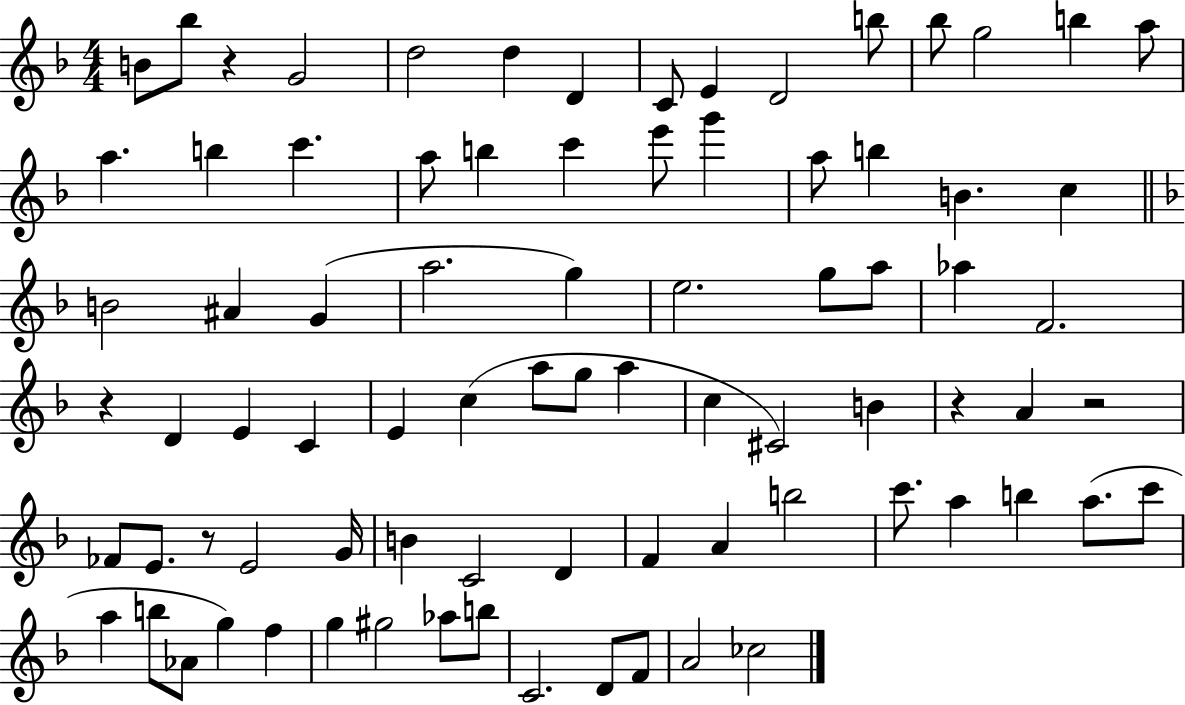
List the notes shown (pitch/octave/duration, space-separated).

B4/e Bb5/e R/q G4/h D5/h D5/q D4/q C4/e E4/q D4/h B5/e Bb5/e G5/h B5/q A5/e A5/q. B5/q C6/q. A5/e B5/q C6/q E6/e G6/q A5/e B5/q B4/q. C5/q B4/h A#4/q G4/q A5/h. G5/q E5/h. G5/e A5/e Ab5/q F4/h. R/q D4/q E4/q C4/q E4/q C5/q A5/e G5/e A5/q C5/q C#4/h B4/q R/q A4/q R/h Fb4/e E4/e. R/e E4/h G4/s B4/q C4/h D4/q F4/q A4/q B5/h C6/e. A5/q B5/q A5/e. C6/e A5/q B5/e Ab4/e G5/q F5/q G5/q G#5/h Ab5/e B5/e C4/h. D4/e F4/e A4/h Cb5/h